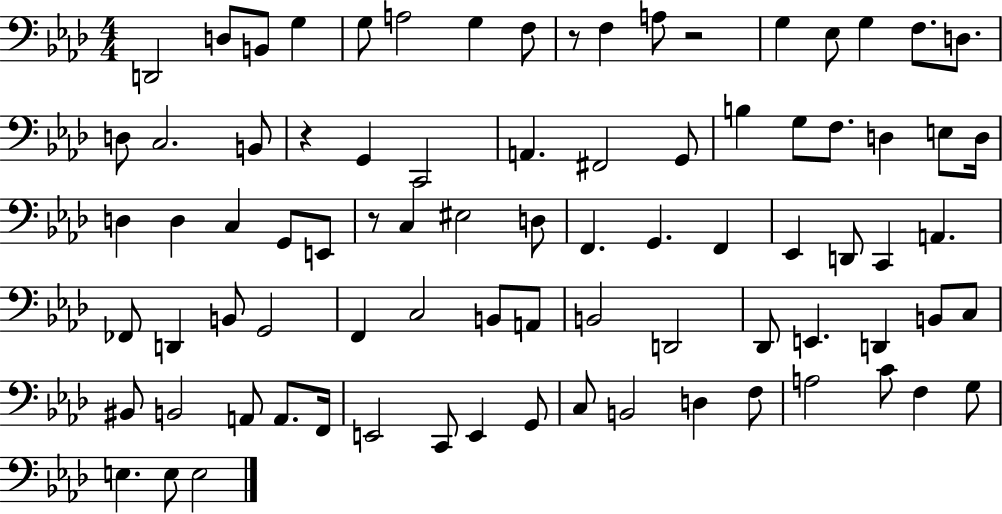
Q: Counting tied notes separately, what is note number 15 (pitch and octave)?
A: D3